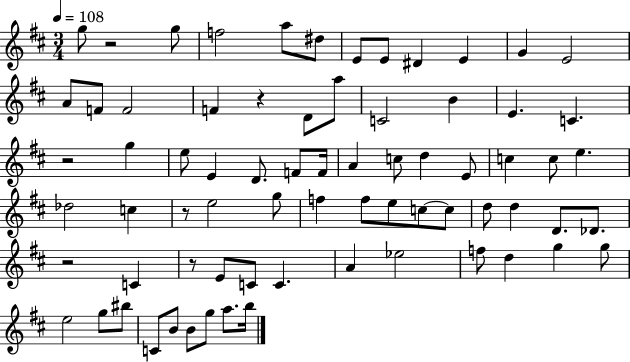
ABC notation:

X:1
T:
M:3/4
L:1/8
Q:1/4=108
K:D
g z4 g | =f4 a ^d | E E ^D2 E2 | G2 E4 |
A =F =F4 | =F2 z2 D a | =C4 B2 | E3 =C3 |
z4 g2 | e E2 D3/2 =F =F/2 | A2 =c d2 E | =c2 =c e3 |
_d4 =c2 | z e4 g | =f2 =f e =c- =c | d d2 D3/2 _D3/2 |
z4 =C2 | z E =C =C3 | A2 _e4 | =f d2 g2 g |
e4 g ^b | =C B B g a3/2 b/2 |]